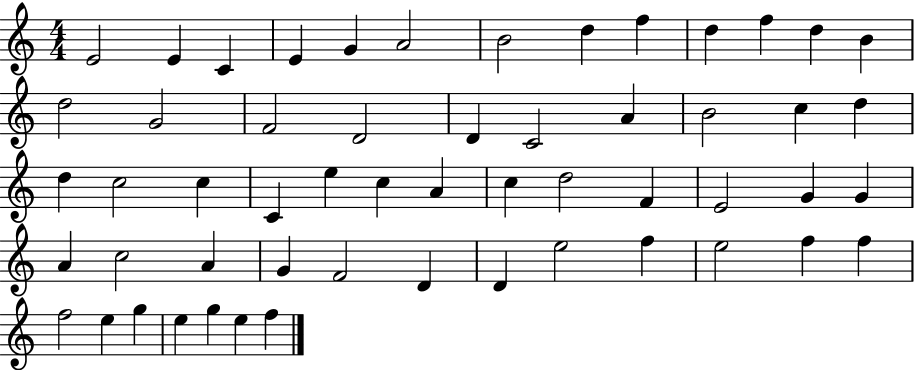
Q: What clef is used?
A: treble